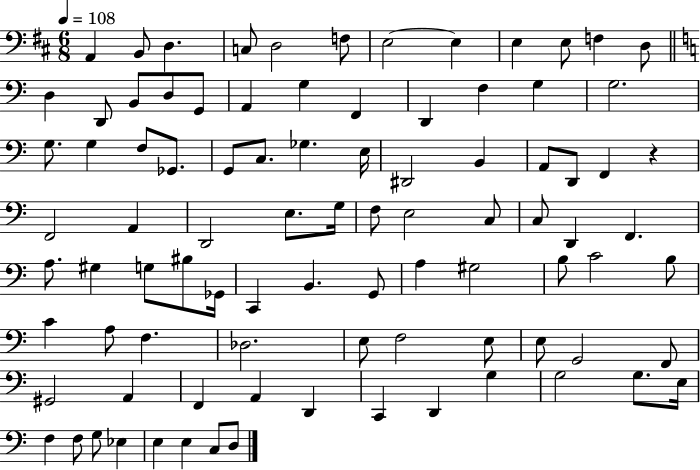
X:1
T:
M:6/8
L:1/8
Q:1/4=108
K:D clef=bass
A,,2 B,, D,3 | =C, D,4 =F, | E,4- E,2 | E,2 E, =F,2 D, ||
K:Am clef=bass
D,2 D,, B,, D, G,, | A,,2 G,2 F,,2 | D,,2 F,2 G,2 | G,6 |
G,3/2 G,2 F, _G,,3/2 | G,, C,3/2 _G,3 E,/2 | ^D,,4 B,,2 | A,, D,, F,,2 z2 |
F,,4 A,,2 | D,,4 E,3/2 G,/2 | F, E,4 C, | C, D,,2 F,,3 |
A,3/2 ^G,2 =G, ^B, _G,,/2 | C,,2 B,,3 G,, | A,2 ^G,4 | B, C4 B, |
C2 A, F,3 | _D,6 | E, F,4 E, | E, G,,4 F,, |
^G,,4 A,,2 | F,,2 A,,2 D,,2 | C,,2 D,,2 G,2 | G,4 G,3/2 E,/2 |
F,2 F, G, _E,2 | E,2 E,2 C, D, |]